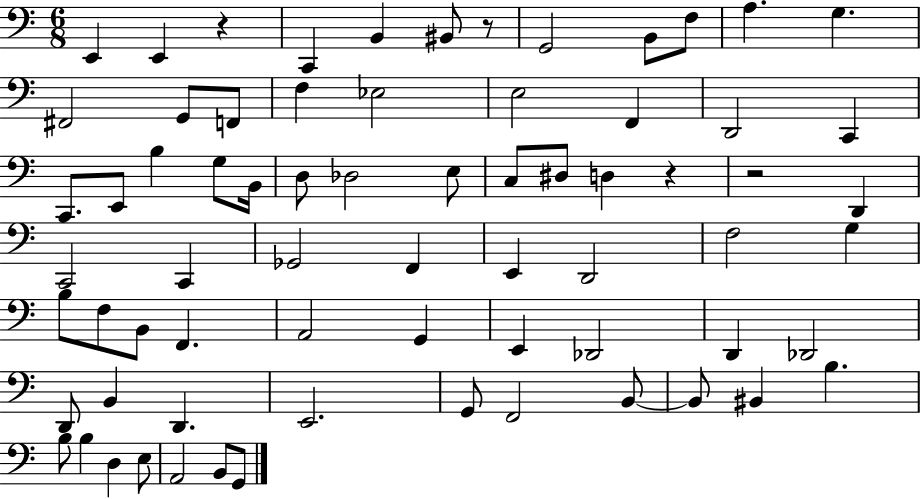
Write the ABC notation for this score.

X:1
T:
M:6/8
L:1/8
K:C clef=bass
E,,2 E,,2 z2 | C,,2 B,,2 ^B,, z | G,,4 B,, F, | A,3 G,3 |
^F,,4 G,, =F,, | F,2 _E,4 | E,4 F,,2 | D,,4 C,,2 |
C,,3/2 E,, B,2 G, B,,/2 | D, _D,4 E, | C, ^D, =D,2 z2 | z4 D,,2 |
C,,4 C,,2 | _G,,4 F,,2 | E,,2 D,,4 | F,4 G,2 |
B, F, B,, F,,3 | A,,4 G,,2 | E,,2 _D,,4 | D,,2 _D,,4 |
D,, B,,2 D,,3 | E,,6 | G,, F,,4 B,,- | B,, ^B,,2 =B,3 |
B, B,2 D,2 E, | A,,4 B,, G,, |]